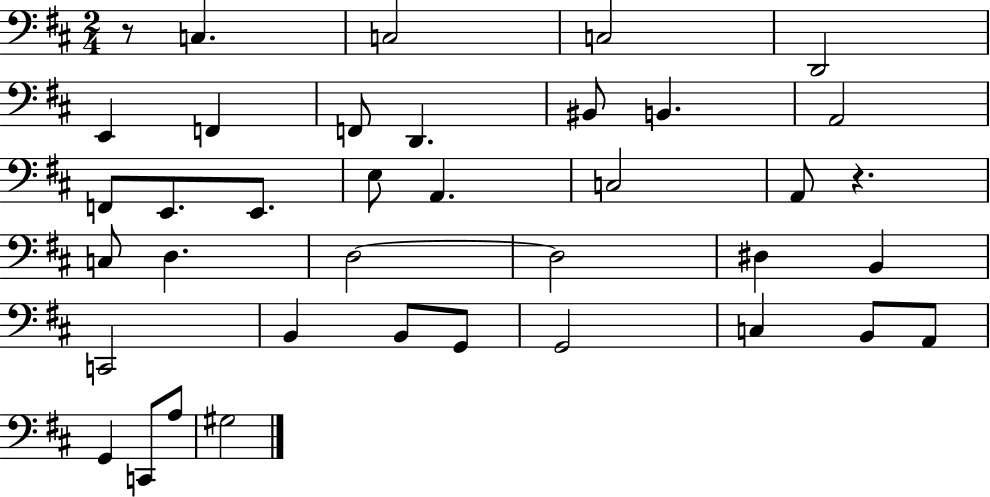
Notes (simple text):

R/e C3/q. C3/h C3/h D2/h E2/q F2/q F2/e D2/q. B#2/e B2/q. A2/h F2/e E2/e. E2/e. E3/e A2/q. C3/h A2/e R/q. C3/e D3/q. D3/h D3/h D#3/q B2/q C2/h B2/q B2/e G2/e G2/h C3/q B2/e A2/e G2/q C2/e A3/e G#3/h